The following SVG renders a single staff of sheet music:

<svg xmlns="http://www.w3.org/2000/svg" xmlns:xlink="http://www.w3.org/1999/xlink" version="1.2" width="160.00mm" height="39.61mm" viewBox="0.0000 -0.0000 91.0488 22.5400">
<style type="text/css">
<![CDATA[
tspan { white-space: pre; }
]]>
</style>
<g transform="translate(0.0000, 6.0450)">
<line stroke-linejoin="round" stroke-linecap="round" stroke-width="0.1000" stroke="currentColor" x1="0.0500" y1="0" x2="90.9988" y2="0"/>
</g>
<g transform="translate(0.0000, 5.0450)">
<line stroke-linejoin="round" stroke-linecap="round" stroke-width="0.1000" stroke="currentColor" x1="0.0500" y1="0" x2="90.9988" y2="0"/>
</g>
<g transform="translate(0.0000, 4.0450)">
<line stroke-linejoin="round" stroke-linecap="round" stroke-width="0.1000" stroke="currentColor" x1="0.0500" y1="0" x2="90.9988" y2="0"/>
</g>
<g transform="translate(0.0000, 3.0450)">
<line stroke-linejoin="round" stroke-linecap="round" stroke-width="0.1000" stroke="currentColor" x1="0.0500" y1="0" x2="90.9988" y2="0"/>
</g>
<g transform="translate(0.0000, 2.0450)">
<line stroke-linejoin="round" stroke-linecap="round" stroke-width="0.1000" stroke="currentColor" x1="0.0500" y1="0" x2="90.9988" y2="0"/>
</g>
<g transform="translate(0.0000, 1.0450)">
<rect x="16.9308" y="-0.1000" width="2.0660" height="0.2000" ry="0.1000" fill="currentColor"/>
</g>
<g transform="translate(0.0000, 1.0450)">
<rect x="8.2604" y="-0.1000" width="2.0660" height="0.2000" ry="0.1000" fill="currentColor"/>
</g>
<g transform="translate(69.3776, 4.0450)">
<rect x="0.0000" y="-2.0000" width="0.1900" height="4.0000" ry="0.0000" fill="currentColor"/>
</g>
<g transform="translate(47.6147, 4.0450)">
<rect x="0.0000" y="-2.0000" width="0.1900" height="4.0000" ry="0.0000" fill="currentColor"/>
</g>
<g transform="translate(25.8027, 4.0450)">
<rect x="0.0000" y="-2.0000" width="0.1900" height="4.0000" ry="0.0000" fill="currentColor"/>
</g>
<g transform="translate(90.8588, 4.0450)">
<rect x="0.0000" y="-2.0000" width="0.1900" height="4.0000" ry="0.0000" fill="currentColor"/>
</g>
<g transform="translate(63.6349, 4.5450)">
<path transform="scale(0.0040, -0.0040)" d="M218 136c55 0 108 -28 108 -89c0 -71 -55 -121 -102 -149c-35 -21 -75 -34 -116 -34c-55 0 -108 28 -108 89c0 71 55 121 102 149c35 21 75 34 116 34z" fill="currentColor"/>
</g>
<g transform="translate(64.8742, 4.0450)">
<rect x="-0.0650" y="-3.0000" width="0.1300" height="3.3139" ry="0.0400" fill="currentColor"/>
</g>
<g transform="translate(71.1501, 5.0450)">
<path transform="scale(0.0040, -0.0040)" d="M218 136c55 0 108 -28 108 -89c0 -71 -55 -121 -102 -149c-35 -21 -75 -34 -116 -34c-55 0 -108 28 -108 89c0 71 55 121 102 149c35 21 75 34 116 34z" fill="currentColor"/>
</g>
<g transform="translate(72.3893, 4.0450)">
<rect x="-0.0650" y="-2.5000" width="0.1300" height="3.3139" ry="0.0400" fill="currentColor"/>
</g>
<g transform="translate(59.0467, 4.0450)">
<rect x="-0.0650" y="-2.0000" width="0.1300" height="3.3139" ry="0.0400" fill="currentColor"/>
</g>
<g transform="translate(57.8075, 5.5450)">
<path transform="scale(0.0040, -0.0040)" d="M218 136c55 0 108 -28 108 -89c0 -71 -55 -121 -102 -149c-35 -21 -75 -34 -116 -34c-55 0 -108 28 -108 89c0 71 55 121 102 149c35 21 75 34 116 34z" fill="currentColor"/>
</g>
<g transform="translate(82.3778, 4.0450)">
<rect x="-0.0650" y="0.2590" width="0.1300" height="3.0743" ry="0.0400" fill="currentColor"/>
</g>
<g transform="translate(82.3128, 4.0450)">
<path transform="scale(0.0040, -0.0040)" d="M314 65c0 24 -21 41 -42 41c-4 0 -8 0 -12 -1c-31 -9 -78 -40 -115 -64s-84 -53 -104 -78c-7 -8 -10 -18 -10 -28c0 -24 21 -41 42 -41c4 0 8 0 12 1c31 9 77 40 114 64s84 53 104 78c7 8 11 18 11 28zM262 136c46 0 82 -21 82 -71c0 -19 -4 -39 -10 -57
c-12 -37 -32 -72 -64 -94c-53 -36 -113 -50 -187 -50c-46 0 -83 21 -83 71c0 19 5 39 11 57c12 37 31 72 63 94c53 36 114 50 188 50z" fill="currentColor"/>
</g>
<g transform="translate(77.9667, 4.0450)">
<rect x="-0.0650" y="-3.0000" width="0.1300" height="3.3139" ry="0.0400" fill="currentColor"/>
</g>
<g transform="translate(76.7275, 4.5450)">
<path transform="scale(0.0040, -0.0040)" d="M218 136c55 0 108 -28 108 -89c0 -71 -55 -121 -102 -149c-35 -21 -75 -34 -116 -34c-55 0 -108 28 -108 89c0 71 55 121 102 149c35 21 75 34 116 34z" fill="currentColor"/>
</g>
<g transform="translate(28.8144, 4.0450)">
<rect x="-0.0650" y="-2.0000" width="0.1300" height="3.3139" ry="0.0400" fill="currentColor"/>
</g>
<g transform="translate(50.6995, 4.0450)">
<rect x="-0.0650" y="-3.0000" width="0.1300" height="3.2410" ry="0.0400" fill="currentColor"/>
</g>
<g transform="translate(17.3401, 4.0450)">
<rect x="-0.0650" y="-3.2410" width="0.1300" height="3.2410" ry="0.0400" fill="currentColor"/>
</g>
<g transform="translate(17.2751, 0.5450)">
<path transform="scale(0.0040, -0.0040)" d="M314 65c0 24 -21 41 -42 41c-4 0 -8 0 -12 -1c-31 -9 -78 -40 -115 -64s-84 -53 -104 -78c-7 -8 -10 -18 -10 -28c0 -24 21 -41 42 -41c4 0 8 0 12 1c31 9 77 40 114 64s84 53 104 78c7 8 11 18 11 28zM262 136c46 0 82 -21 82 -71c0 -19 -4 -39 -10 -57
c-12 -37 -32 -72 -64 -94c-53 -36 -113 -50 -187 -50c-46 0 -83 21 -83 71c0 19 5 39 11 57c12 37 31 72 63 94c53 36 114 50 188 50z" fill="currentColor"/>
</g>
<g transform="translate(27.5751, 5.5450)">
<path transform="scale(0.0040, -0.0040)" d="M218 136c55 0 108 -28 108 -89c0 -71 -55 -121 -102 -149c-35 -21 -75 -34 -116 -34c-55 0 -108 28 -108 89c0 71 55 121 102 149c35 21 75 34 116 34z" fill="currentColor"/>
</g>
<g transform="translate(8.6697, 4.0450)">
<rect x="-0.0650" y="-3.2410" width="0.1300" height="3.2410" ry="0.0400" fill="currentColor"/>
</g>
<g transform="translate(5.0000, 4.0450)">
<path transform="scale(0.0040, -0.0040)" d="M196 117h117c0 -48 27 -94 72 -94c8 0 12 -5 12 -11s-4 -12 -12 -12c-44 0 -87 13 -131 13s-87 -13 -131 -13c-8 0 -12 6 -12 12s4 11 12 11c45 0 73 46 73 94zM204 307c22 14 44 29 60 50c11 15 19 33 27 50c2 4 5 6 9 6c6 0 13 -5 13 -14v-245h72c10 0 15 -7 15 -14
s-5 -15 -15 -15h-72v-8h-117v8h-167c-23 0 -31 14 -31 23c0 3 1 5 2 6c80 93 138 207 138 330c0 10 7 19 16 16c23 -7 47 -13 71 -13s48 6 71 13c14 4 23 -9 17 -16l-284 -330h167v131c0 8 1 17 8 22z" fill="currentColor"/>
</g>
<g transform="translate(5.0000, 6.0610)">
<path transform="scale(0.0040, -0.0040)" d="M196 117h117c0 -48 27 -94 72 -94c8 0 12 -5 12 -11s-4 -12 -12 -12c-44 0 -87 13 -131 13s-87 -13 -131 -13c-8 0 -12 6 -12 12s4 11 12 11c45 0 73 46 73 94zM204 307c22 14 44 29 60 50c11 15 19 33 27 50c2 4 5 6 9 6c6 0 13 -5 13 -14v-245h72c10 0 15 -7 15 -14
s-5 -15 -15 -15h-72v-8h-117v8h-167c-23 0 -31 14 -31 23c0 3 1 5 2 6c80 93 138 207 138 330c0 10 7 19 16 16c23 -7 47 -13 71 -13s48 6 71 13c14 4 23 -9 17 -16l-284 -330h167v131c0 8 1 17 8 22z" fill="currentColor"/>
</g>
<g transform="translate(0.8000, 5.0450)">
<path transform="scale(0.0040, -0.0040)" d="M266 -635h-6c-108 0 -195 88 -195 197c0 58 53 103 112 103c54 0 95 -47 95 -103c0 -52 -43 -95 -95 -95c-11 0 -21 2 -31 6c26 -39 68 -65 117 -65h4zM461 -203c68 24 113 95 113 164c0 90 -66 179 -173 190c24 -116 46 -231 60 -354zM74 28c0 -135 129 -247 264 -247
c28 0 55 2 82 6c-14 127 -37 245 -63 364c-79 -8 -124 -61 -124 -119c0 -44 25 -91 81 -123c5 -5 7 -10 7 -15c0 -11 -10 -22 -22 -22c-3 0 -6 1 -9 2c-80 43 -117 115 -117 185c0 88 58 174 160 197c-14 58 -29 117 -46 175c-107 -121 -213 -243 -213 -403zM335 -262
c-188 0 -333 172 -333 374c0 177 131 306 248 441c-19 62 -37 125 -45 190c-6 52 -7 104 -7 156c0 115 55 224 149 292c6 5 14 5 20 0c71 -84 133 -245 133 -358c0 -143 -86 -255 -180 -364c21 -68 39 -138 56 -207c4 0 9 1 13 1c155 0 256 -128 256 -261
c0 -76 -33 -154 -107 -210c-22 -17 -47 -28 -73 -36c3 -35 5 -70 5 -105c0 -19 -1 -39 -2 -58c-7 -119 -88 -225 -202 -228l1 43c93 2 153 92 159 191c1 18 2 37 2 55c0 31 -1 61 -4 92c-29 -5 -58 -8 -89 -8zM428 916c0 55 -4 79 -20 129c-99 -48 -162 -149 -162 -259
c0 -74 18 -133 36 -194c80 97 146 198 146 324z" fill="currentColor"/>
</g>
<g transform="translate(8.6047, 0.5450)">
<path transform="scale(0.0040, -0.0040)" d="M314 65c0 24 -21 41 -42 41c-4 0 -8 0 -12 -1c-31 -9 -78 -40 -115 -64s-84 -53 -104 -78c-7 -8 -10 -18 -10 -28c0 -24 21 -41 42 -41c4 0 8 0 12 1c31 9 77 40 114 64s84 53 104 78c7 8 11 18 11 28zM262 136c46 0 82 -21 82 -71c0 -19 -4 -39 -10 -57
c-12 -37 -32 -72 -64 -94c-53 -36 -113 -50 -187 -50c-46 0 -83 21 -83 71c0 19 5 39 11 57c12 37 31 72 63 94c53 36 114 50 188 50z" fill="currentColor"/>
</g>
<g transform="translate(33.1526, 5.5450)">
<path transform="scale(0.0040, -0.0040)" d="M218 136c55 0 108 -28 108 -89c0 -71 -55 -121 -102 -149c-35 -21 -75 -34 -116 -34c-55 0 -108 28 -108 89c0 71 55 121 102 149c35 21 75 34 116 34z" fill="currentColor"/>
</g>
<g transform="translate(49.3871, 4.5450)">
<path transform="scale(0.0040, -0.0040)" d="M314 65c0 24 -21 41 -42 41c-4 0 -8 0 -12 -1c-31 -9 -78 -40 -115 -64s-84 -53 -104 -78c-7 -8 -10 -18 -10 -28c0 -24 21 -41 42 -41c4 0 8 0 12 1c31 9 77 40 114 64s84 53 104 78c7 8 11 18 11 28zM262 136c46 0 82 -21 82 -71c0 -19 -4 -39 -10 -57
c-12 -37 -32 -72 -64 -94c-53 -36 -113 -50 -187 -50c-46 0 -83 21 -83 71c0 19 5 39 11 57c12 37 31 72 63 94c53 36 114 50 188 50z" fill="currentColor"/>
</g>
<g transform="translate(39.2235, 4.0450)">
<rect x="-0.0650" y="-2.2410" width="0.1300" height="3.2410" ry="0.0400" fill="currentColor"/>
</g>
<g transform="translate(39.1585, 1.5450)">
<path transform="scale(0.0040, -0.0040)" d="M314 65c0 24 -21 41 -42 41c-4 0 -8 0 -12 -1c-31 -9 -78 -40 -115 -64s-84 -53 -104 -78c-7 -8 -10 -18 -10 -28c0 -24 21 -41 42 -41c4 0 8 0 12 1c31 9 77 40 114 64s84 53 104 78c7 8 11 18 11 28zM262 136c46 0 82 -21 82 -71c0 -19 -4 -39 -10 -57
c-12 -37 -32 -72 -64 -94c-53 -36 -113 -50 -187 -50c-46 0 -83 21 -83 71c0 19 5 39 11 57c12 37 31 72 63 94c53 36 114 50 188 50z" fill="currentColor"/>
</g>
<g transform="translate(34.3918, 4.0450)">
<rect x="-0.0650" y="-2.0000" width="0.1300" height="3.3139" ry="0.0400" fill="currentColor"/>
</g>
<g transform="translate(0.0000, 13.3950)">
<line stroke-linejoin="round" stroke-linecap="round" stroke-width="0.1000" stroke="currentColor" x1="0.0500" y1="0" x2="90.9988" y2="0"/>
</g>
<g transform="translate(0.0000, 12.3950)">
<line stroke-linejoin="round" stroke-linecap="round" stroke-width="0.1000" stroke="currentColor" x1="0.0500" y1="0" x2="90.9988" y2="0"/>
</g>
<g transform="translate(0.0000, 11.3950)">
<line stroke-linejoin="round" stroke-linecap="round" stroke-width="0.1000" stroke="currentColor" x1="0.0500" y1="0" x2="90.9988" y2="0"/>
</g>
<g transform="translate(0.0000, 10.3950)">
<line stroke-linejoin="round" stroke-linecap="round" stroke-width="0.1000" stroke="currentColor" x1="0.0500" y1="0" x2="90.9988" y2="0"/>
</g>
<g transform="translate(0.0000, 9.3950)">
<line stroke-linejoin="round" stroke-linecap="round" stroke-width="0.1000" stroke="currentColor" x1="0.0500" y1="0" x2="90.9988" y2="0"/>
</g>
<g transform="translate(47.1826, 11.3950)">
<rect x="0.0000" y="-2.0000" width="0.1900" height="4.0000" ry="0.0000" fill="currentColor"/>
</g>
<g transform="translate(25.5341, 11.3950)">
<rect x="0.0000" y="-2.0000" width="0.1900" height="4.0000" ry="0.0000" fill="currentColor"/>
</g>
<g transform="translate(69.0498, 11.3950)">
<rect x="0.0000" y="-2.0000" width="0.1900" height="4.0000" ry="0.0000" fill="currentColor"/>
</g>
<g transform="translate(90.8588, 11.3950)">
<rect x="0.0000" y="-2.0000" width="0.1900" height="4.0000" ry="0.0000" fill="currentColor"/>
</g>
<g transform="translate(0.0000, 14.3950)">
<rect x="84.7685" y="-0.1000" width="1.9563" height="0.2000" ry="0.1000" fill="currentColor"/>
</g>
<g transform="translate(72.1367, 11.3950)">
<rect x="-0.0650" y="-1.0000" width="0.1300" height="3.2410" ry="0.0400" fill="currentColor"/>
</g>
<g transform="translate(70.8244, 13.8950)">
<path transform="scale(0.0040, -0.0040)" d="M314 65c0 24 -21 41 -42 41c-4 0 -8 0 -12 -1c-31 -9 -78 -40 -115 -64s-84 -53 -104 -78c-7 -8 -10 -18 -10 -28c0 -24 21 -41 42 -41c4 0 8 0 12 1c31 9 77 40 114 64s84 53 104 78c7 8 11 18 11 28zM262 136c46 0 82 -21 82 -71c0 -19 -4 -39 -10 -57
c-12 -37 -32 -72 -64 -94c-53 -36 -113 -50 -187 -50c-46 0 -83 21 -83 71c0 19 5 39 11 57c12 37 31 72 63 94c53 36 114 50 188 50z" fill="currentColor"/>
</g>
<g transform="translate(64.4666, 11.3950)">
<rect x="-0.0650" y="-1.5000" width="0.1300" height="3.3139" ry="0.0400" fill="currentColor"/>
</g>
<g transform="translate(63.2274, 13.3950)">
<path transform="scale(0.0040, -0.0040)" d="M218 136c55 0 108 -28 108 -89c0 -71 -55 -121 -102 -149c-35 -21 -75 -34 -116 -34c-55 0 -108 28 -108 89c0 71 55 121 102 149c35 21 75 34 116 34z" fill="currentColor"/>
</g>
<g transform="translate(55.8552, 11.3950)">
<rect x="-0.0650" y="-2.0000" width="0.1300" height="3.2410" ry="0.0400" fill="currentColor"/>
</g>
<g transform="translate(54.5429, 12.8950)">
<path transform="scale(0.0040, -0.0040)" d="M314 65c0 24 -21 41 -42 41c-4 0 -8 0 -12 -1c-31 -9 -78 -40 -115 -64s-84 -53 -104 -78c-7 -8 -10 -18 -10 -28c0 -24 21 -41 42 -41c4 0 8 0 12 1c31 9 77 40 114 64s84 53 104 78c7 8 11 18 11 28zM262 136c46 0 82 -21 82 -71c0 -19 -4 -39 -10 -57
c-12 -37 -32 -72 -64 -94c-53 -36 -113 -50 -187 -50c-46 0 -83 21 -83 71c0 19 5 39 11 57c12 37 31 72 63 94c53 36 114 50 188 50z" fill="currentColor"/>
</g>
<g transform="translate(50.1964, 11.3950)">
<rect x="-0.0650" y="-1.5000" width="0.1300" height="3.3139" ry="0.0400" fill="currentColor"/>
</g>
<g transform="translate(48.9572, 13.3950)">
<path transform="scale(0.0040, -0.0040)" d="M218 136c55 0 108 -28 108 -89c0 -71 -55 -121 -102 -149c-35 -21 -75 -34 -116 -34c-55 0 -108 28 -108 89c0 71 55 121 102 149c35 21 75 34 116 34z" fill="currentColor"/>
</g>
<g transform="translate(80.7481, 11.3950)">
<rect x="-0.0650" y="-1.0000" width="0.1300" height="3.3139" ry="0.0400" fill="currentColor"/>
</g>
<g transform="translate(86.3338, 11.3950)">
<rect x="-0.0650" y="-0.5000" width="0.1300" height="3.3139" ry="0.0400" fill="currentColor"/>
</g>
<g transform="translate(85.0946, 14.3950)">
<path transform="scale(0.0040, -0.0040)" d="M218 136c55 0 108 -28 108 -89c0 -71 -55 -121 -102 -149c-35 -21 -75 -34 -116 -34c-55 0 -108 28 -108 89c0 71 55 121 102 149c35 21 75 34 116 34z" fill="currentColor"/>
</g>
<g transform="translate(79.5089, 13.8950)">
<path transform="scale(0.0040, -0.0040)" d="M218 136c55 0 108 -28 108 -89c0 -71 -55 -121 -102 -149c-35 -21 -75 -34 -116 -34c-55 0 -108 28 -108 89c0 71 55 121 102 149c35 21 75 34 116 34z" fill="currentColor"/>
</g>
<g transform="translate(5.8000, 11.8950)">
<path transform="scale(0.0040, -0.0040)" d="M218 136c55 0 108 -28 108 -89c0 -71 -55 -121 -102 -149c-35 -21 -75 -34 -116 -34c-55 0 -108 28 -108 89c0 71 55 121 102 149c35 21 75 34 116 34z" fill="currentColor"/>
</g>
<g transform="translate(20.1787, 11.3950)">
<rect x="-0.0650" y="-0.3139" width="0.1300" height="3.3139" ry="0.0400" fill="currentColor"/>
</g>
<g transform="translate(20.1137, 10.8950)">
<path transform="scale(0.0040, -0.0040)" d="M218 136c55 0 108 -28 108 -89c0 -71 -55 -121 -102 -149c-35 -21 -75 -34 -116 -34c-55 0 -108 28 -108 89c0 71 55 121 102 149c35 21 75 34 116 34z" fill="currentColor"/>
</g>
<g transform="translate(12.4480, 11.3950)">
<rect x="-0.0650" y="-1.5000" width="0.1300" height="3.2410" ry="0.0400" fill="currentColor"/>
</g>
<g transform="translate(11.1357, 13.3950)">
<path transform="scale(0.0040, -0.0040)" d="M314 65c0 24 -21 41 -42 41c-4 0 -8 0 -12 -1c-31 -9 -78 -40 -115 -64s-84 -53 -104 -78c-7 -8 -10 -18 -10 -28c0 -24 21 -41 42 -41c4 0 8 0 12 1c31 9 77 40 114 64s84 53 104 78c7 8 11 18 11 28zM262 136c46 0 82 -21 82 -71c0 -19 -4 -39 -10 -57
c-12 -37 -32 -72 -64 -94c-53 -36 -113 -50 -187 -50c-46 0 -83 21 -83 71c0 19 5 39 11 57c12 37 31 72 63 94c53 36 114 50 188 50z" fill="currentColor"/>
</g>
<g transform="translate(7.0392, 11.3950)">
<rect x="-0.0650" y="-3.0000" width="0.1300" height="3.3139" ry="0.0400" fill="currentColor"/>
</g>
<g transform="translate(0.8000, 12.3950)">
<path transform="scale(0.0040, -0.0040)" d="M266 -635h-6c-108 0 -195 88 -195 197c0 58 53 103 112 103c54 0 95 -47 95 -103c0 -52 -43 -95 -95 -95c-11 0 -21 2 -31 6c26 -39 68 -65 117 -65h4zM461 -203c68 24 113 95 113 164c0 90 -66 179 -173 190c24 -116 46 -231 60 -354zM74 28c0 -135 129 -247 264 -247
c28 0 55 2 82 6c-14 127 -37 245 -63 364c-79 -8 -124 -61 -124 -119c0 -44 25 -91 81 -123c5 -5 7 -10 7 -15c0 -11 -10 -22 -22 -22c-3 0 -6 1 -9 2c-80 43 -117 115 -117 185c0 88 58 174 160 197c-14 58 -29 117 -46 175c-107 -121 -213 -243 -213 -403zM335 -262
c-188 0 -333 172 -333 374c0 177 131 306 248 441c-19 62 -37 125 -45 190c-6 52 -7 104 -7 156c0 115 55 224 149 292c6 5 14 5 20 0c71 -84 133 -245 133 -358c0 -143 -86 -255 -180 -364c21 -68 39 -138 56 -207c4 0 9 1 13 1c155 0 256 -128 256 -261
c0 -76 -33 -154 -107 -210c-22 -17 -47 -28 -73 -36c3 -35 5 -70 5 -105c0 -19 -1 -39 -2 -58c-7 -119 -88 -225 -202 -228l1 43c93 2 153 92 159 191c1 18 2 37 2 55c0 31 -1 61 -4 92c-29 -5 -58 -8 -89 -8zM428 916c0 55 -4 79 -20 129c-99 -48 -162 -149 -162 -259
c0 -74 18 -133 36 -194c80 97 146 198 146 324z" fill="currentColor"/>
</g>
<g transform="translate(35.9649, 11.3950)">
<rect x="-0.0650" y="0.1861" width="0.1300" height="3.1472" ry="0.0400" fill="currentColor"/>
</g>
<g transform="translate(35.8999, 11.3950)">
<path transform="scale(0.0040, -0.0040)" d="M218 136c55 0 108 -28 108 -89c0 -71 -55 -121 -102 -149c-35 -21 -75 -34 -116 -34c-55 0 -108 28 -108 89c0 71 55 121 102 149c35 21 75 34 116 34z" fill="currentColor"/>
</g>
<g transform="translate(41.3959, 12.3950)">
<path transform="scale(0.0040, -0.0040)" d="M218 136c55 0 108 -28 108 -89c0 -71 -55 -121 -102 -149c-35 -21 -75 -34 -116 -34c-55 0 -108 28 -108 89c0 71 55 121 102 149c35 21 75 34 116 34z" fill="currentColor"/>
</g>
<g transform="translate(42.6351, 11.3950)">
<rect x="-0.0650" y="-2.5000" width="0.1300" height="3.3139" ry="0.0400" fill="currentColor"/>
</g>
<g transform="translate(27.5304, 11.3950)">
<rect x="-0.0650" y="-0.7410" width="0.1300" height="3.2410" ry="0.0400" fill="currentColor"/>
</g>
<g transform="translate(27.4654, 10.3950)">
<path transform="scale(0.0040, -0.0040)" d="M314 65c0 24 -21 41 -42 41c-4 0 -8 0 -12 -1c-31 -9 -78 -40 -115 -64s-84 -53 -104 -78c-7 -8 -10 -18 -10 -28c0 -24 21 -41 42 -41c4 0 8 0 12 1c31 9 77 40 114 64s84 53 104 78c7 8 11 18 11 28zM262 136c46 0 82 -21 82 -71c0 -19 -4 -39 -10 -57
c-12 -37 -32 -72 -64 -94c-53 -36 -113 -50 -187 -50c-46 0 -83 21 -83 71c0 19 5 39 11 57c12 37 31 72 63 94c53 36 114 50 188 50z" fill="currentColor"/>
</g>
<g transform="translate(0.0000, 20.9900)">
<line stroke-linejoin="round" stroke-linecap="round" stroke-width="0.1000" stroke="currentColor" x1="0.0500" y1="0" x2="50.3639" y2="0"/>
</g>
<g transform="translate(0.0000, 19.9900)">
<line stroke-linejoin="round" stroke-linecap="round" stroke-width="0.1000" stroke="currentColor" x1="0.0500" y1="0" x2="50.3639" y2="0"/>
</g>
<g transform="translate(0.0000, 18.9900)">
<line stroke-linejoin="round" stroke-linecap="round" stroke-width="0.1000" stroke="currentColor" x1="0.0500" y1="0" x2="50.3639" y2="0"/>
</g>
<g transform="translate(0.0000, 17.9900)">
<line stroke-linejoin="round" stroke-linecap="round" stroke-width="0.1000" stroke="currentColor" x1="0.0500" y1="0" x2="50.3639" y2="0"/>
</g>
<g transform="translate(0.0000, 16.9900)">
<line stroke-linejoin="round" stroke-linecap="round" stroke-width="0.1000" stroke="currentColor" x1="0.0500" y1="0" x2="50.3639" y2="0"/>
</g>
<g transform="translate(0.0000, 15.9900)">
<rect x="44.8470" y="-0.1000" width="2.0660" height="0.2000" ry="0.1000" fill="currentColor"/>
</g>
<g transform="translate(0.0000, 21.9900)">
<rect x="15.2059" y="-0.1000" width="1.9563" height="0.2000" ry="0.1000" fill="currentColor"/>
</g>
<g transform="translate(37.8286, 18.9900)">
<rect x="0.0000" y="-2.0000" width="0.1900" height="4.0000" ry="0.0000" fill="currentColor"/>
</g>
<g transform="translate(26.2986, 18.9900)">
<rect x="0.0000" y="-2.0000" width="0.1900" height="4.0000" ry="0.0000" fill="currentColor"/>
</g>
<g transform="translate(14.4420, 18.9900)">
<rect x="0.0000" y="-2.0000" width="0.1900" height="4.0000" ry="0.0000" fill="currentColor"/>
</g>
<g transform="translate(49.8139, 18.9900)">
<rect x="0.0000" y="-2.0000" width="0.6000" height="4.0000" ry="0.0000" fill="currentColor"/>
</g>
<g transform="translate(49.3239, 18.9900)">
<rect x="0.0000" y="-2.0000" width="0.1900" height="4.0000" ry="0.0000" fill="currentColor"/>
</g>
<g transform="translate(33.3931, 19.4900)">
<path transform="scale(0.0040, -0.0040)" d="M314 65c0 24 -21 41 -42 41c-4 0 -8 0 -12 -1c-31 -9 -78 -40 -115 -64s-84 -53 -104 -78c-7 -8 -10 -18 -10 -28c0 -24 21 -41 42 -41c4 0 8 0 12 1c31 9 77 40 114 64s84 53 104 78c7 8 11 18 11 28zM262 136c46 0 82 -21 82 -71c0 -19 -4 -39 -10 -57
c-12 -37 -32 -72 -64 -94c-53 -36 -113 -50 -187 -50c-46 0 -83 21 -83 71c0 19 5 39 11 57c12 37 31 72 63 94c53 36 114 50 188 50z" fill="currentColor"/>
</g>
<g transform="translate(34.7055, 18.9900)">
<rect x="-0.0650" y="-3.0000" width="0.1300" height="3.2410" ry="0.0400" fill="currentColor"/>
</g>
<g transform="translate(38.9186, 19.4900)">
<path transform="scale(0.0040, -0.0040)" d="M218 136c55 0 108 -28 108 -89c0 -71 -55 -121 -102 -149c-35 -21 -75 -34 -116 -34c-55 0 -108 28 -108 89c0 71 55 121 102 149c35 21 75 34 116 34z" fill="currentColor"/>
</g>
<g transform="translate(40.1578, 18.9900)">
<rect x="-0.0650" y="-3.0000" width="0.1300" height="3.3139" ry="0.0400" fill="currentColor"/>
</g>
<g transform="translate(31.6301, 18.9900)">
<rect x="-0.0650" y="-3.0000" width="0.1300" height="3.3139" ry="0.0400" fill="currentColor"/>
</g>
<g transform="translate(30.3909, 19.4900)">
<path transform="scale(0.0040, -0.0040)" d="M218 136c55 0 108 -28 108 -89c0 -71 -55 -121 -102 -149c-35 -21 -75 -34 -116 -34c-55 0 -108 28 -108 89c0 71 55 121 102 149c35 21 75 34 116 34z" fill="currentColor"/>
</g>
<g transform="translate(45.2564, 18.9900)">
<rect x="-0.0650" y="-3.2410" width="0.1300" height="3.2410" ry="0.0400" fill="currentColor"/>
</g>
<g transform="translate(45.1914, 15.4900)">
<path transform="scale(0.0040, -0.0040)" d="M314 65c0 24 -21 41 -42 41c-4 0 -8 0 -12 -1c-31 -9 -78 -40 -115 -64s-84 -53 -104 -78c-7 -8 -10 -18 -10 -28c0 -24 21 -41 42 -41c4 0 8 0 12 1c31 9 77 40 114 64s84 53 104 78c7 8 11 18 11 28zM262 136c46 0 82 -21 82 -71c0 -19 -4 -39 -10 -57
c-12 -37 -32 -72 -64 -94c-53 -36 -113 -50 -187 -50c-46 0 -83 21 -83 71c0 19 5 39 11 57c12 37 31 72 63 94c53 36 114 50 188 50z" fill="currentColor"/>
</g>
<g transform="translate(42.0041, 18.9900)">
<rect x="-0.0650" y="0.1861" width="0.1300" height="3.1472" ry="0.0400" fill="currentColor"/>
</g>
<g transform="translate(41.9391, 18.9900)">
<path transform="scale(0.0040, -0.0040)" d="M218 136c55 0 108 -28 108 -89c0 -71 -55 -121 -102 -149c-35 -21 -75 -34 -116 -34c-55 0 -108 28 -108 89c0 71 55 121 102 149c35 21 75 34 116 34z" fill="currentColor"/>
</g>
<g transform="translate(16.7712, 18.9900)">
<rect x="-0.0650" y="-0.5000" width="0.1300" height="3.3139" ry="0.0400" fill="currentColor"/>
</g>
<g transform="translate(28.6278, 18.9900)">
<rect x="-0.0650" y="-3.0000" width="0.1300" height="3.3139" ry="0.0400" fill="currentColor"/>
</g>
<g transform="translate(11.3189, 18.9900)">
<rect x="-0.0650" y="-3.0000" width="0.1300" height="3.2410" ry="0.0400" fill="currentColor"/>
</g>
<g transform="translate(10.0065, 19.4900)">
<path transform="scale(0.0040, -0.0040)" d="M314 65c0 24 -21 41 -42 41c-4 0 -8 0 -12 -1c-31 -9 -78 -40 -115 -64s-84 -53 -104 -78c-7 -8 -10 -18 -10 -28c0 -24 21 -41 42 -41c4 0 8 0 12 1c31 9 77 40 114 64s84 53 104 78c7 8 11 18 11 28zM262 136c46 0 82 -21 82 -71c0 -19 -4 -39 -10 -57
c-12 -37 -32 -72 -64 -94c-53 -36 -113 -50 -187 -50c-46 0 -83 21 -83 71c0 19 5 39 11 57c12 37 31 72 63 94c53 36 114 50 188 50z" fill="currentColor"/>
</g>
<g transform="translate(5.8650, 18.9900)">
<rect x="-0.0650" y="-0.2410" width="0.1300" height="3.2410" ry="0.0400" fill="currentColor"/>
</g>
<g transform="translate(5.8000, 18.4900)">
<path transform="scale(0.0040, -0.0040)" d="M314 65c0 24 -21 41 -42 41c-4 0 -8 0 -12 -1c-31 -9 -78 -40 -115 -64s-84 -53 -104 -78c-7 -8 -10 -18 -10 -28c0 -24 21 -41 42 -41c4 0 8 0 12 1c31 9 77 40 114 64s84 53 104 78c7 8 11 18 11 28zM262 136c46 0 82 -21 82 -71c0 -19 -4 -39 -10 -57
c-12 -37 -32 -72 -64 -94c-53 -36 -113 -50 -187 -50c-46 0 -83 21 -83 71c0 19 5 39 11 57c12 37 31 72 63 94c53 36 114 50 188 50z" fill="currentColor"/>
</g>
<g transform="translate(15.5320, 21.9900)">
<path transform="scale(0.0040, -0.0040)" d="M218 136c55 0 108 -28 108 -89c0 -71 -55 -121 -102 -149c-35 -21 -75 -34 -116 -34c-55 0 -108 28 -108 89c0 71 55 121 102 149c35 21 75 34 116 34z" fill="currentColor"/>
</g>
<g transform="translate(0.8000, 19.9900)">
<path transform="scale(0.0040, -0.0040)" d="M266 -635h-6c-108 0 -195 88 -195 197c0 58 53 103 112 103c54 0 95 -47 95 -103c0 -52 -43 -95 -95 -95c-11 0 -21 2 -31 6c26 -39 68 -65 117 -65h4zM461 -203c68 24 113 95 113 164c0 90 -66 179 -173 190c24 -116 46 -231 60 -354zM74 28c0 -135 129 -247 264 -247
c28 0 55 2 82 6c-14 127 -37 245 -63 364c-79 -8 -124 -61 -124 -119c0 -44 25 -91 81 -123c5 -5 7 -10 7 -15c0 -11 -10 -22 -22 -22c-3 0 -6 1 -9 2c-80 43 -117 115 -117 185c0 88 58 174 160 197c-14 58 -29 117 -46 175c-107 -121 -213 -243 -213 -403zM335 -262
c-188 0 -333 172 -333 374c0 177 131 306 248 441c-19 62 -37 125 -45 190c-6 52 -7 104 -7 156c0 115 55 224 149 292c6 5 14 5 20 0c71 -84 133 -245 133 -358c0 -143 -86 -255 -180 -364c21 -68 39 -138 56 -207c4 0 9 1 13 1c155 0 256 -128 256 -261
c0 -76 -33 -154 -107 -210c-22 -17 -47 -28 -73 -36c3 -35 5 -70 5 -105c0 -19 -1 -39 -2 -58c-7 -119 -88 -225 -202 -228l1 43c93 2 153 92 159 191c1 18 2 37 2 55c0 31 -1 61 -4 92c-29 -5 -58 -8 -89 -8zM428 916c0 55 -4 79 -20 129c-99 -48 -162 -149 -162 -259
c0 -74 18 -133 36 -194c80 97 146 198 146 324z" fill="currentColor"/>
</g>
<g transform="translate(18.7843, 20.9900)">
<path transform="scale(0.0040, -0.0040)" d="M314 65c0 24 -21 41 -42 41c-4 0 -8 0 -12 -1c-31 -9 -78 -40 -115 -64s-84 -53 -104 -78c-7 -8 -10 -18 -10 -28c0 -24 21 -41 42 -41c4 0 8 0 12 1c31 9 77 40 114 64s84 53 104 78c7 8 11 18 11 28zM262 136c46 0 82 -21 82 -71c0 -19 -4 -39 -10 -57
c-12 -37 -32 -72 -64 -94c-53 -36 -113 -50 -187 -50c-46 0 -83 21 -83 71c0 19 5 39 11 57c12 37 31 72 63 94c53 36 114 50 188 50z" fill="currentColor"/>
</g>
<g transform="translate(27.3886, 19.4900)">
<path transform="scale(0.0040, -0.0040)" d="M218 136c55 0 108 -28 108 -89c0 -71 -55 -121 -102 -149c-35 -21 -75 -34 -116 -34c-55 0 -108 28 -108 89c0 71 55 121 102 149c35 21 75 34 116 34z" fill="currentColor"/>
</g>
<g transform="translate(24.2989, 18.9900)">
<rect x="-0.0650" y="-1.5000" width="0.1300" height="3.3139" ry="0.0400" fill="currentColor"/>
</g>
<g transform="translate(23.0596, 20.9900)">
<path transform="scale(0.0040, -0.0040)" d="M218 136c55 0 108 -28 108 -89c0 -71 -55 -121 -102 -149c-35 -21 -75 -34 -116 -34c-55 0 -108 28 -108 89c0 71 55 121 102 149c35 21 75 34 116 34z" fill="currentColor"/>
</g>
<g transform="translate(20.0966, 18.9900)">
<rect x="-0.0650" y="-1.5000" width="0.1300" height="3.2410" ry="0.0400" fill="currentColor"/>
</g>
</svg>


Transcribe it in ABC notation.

X:1
T:
M:4/4
L:1/8
K:C
b4 b4 | F2 F2 g4 | A4 F2 A2 | G2 A2 B4 |
A2 E4 c2 | d4 B2 G2 | E2 F4 E2 | D4 D2 C2 |
c4 A4 | C2 E4 E2 | A2 A2 A4 | A2 B2 b4 |]